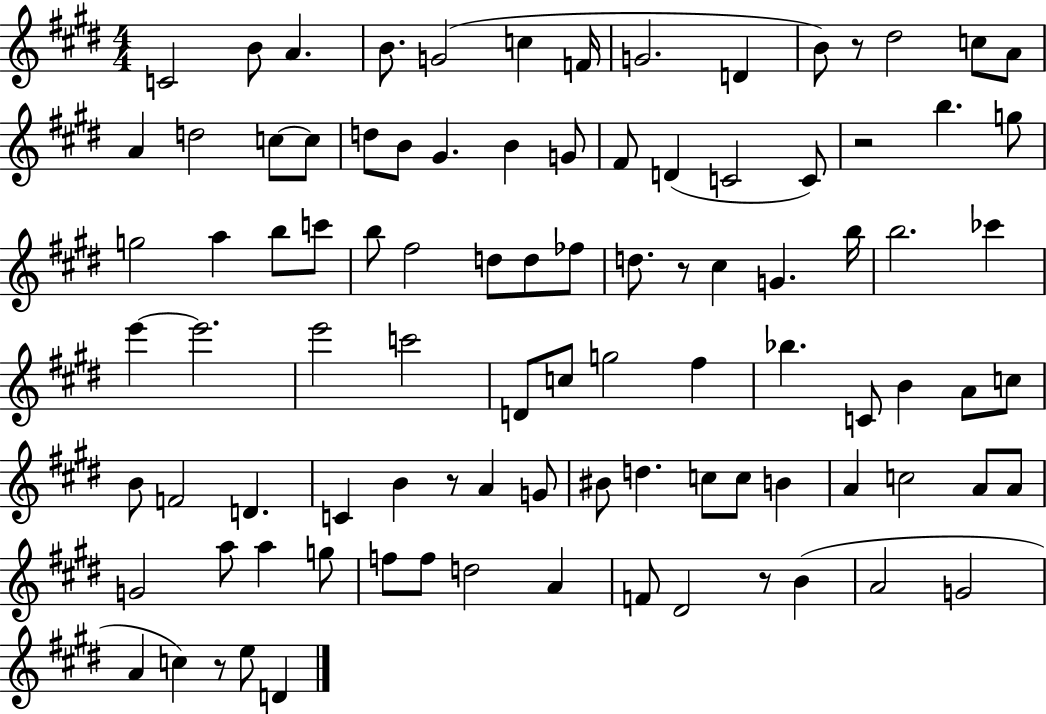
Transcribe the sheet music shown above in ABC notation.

X:1
T:
M:4/4
L:1/8
K:E
=C4 B A3 | B3/2 (=G4 =c2 =F/2 | =G6 =D2 | B) z d4 =c A |
A2 =d4 =c- =c | =d B G3 B2 =G | F (=D2 =C4 =C) | z4 b3 =g |
=g4 a2 b =c' | b f4 =d =d _f | =d3/2 z c2 =G3 b/2 | b6 _c'2 |
e'2- e'6 | e'4 =c'4 | =D =c =g4 f2 | _b3 =C =B2 A =c |
B =F4 =D3 | =C2 B2 z A2 =G | ^B =d3 =c =c =B2 | A2 =c4 A A |
=G4 a a2 =g | =f =f =d4 A2 | =F D4 z (B2 | A4 =G4 |
A2 =c2) z e =D2 |]